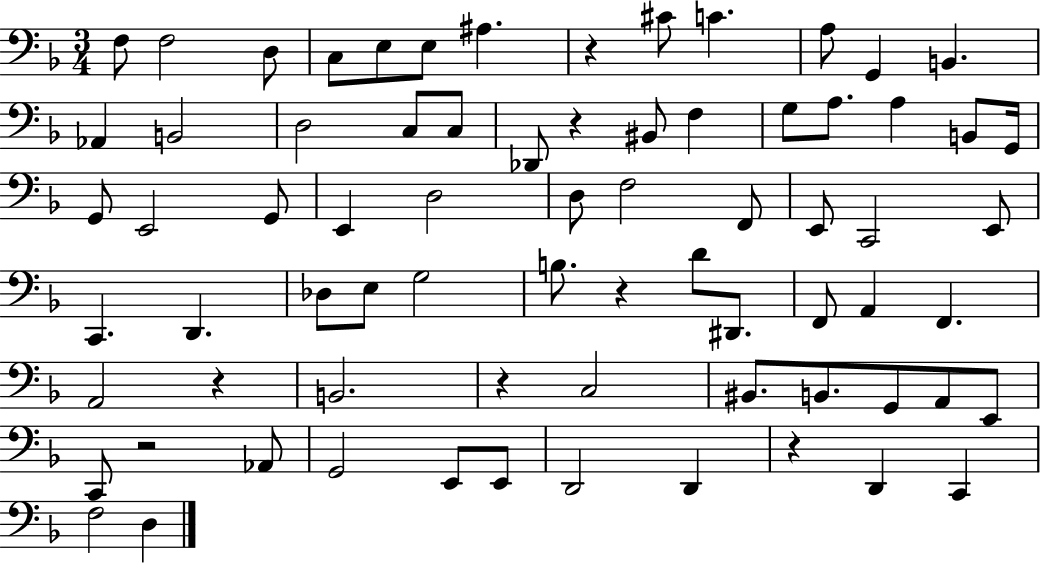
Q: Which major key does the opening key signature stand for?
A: F major